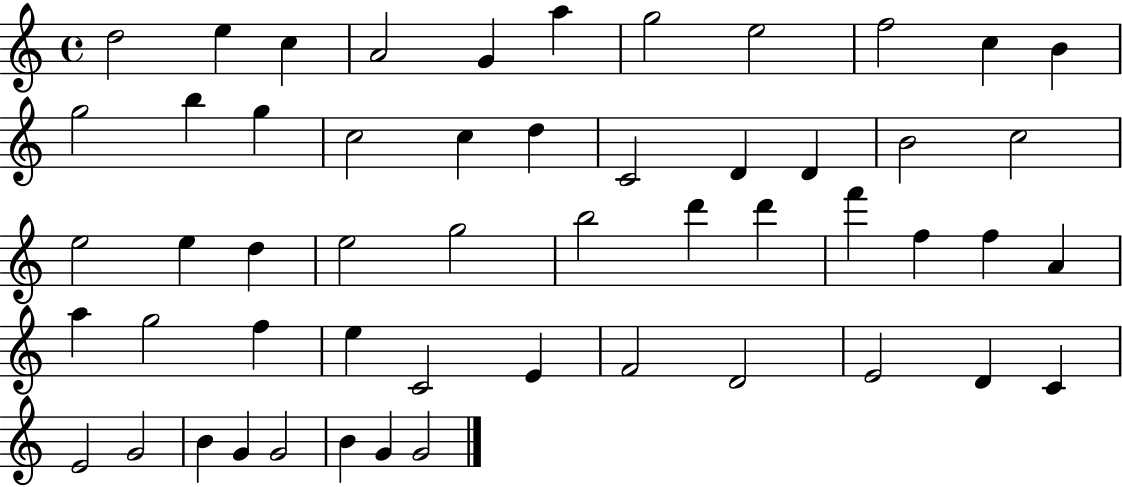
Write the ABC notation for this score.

X:1
T:
M:C
L:1/8
K:C
d4 e2 c2 | A4 G2 a2 | g4 e4 | f4 c2 B2 |
g4 b2 g2 | c4 c2 d2 | C4 D2 D2 | B4 c4 |
e4 e2 d2 | e4 g4 | b4 d'2 d'2 | f'2 f2 f2 A2 |
a2 g4 f2 | e2 C4 E2 | F4 D4 | E4 D2 C2 |
E4 G4 | B2 G2 G4 | B2 G2 G4 |]